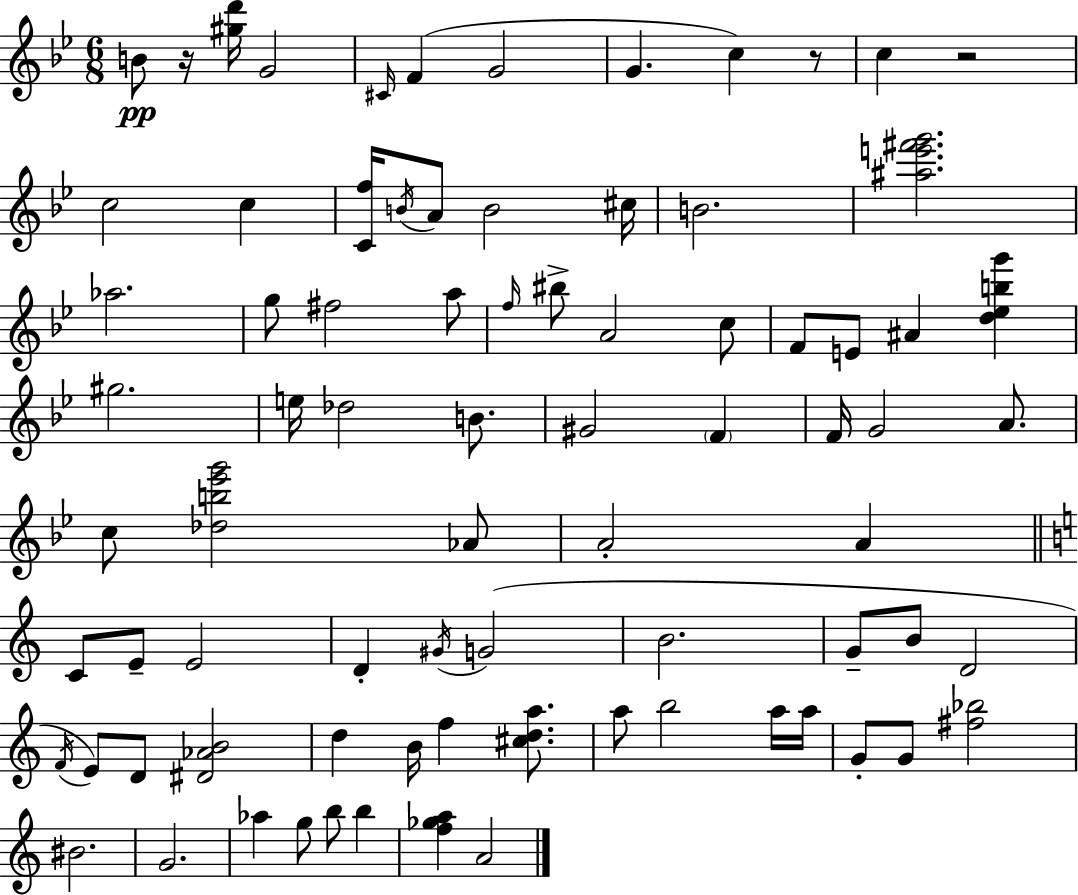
X:1
T:
M:6/8
L:1/8
K:Gm
!pp!=B z/2 [^gd']/2 =G4 | {^C/2} (F2 G4 | G3 c2) z | c2 z4 |
c4 c2 | [Cf]/2 {/=B/2} A =B4 ^c/2 | =B6 | [^a=e'^f'g']6 |
_a6 | g ^f4 a | {f/2} !accent!^b A4 c | F =E ^A2 [d_e=bg']2 |
^g6 | =e/2 _d4 =B3/2 | ^G4 F2 | F/2 G4 A3/2 |
c [_d=be'g']4 _A | .A4 A2 ||
K:Am
C !tenuto!E E4 | .D2 {/^G/2} (=G4 | B6 | !tenuto!G B D4 |
{/F/2} E) D [^D_AB]4 | d2 B/2 f2 [^cda]3/2 | a b4 a/2 a/2 | .G G [^f_b]4 |
^B6 | G6 | _a2 g b b2 | [f_ga]2 A4 |]